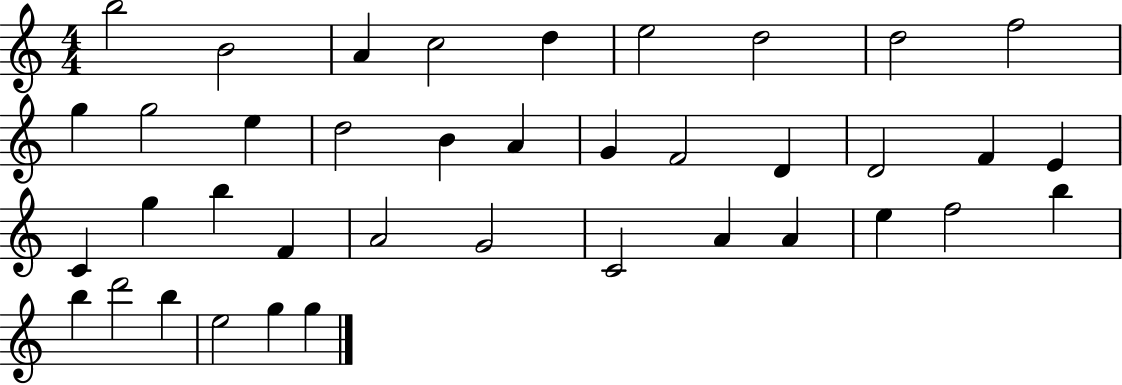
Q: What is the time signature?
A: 4/4